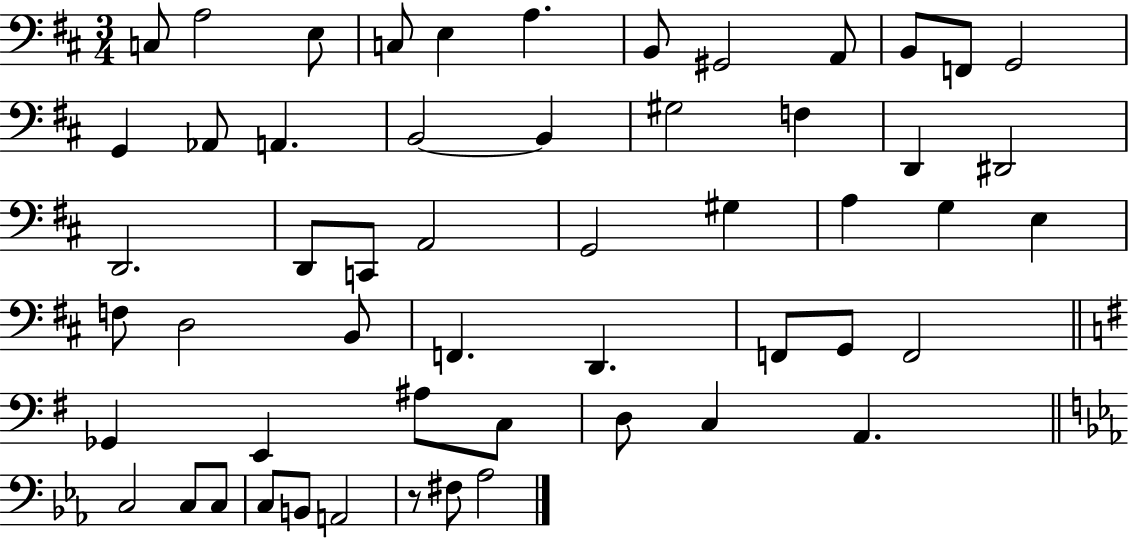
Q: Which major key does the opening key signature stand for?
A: D major